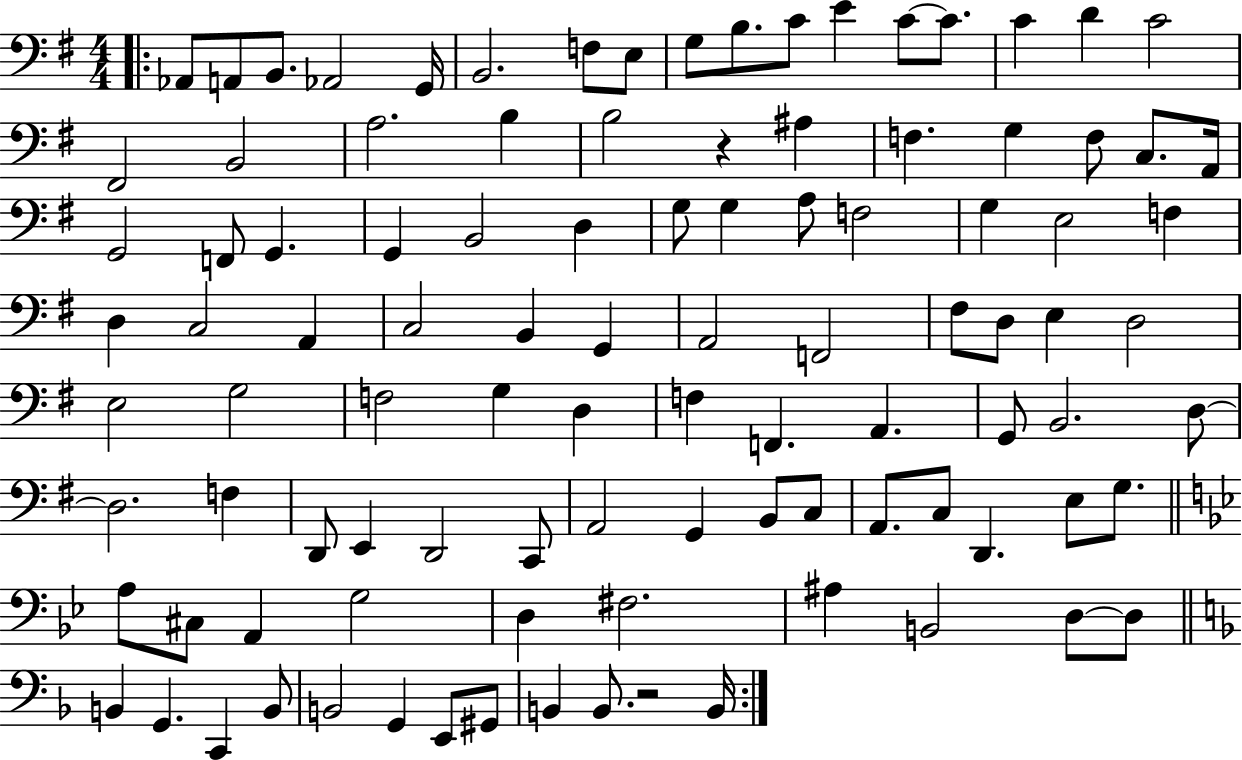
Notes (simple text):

Ab2/e A2/e B2/e. Ab2/h G2/s B2/h. F3/e E3/e G3/e B3/e. C4/e E4/q C4/e C4/e. C4/q D4/q C4/h F#2/h B2/h A3/h. B3/q B3/h R/q A#3/q F3/q. G3/q F3/e C3/e. A2/s G2/h F2/e G2/q. G2/q B2/h D3/q G3/e G3/q A3/e F3/h G3/q E3/h F3/q D3/q C3/h A2/q C3/h B2/q G2/q A2/h F2/h F#3/e D3/e E3/q D3/h E3/h G3/h F3/h G3/q D3/q F3/q F2/q. A2/q. G2/e B2/h. D3/e D3/h. F3/q D2/e E2/q D2/h C2/e A2/h G2/q B2/e C3/e A2/e. C3/e D2/q. E3/e G3/e. A3/e C#3/e A2/q G3/h D3/q F#3/h. A#3/q B2/h D3/e D3/e B2/q G2/q. C2/q B2/e B2/h G2/q E2/e G#2/e B2/q B2/e. R/h B2/s